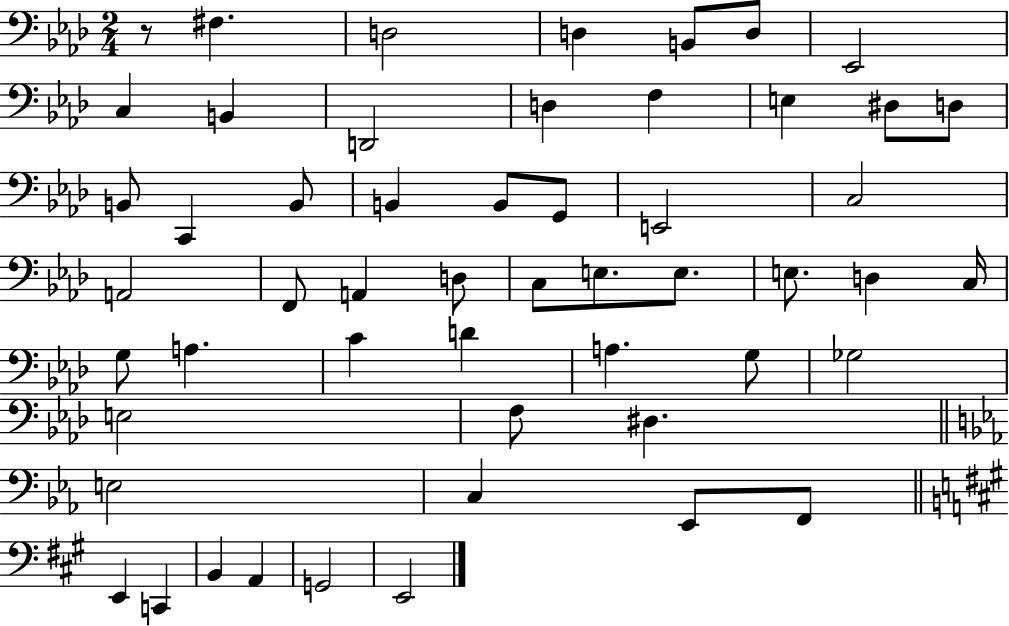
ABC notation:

X:1
T:
M:2/4
L:1/8
K:Ab clef=bass
z ^F,3 | =D,4 | =D,2 =B,, =D, | E,,4 |
C,2 =B,,2 | =D,,4 | =D,2 F,2 | =E,2 ^D, =D, |
=B,, C,,2 =B,, | =B,,2 =B,, G,, | =E,,4 | C,4 |
=A,,4 | F,, =A,,2 =D, | C, =E,3/2 =E,3/2 | =E,3/2 =D,2 C,/2 |
G, =A,3 | C2 =D2 | =A,3 G, | _G,4 |
=E,4 | F, ^D,3 ||
K:Eb clef=bass
=E,4 | C,2 E,, F,, ||
K:A clef=bass
E,,2 =C,,2 | B,,2 A,,2 | =G,,4 | E,,4 |]